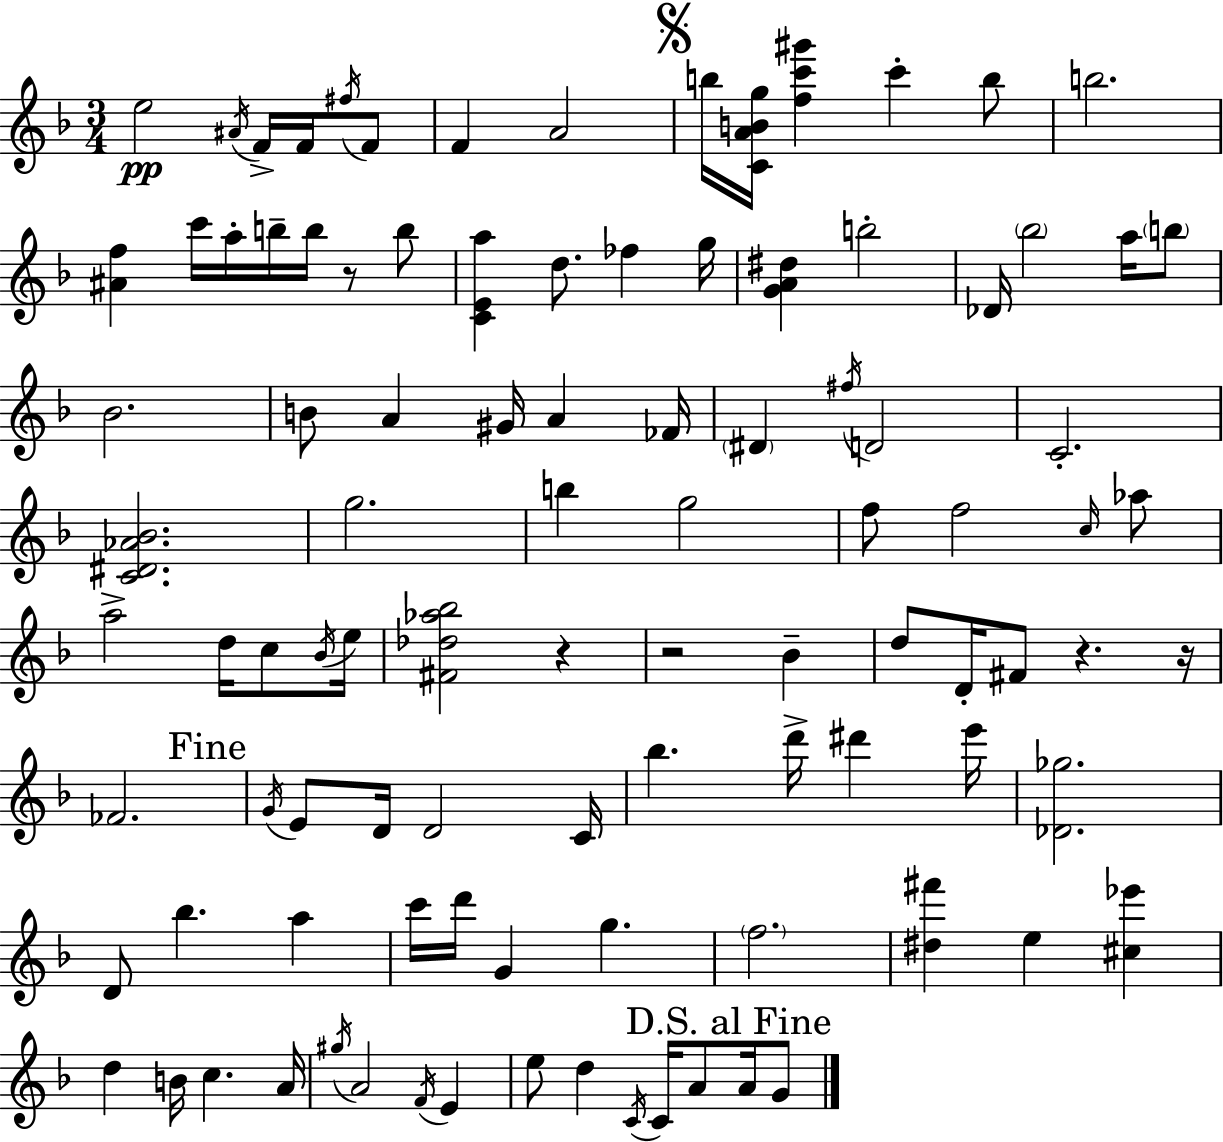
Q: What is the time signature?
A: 3/4